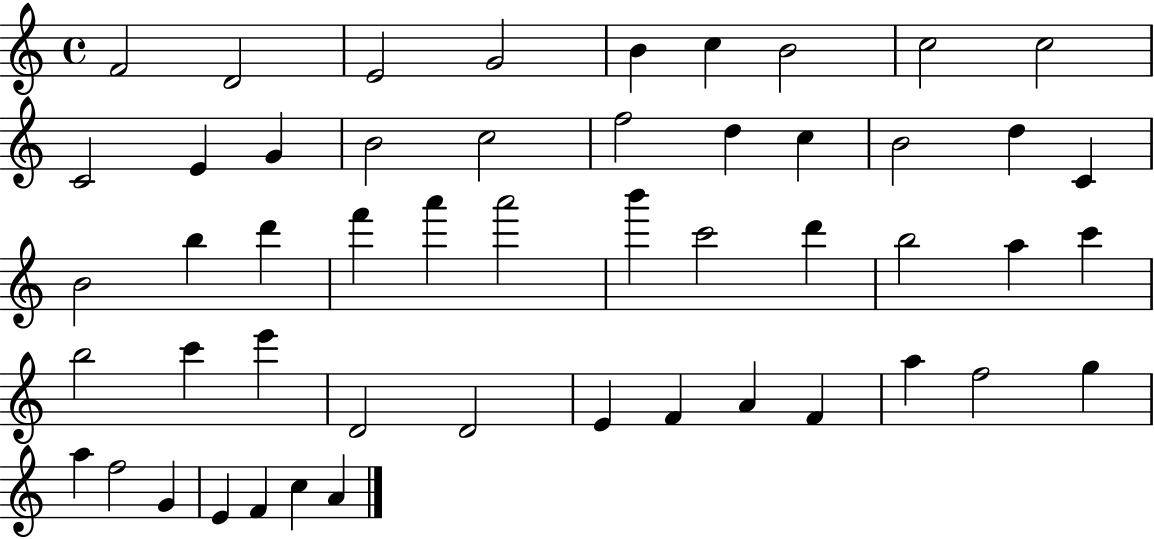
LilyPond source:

{
  \clef treble
  \time 4/4
  \defaultTimeSignature
  \key c \major
  f'2 d'2 | e'2 g'2 | b'4 c''4 b'2 | c''2 c''2 | \break c'2 e'4 g'4 | b'2 c''2 | f''2 d''4 c''4 | b'2 d''4 c'4 | \break b'2 b''4 d'''4 | f'''4 a'''4 a'''2 | b'''4 c'''2 d'''4 | b''2 a''4 c'''4 | \break b''2 c'''4 e'''4 | d'2 d'2 | e'4 f'4 a'4 f'4 | a''4 f''2 g''4 | \break a''4 f''2 g'4 | e'4 f'4 c''4 a'4 | \bar "|."
}